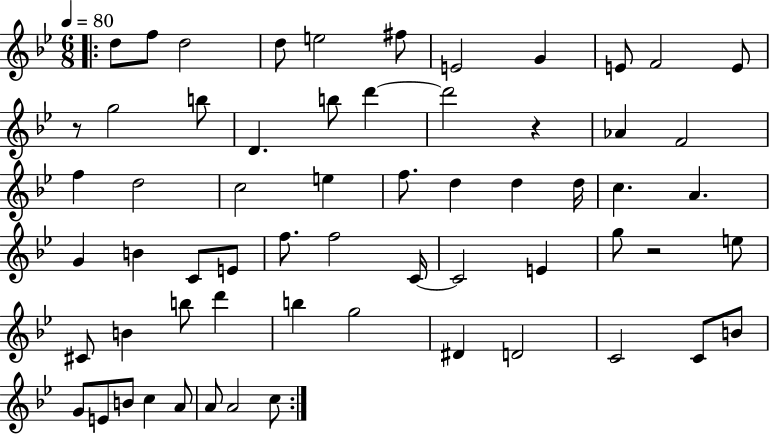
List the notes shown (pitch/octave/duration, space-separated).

D5/e F5/e D5/h D5/e E5/h F#5/e E4/h G4/q E4/e F4/h E4/e R/e G5/h B5/e D4/q. B5/e D6/q D6/h R/q Ab4/q F4/h F5/q D5/h C5/h E5/q F5/e. D5/q D5/q D5/s C5/q. A4/q. G4/q B4/q C4/e E4/e F5/e. F5/h C4/s C4/h E4/q G5/e R/h E5/e C#4/e B4/q B5/e D6/q B5/q G5/h D#4/q D4/h C4/h C4/e B4/e G4/e E4/e B4/e C5/q A4/e A4/e A4/h C5/e